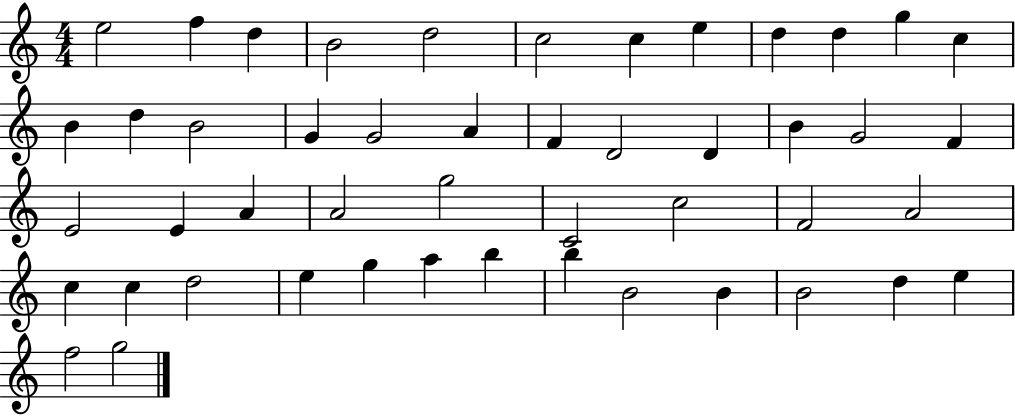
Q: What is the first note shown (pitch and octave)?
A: E5